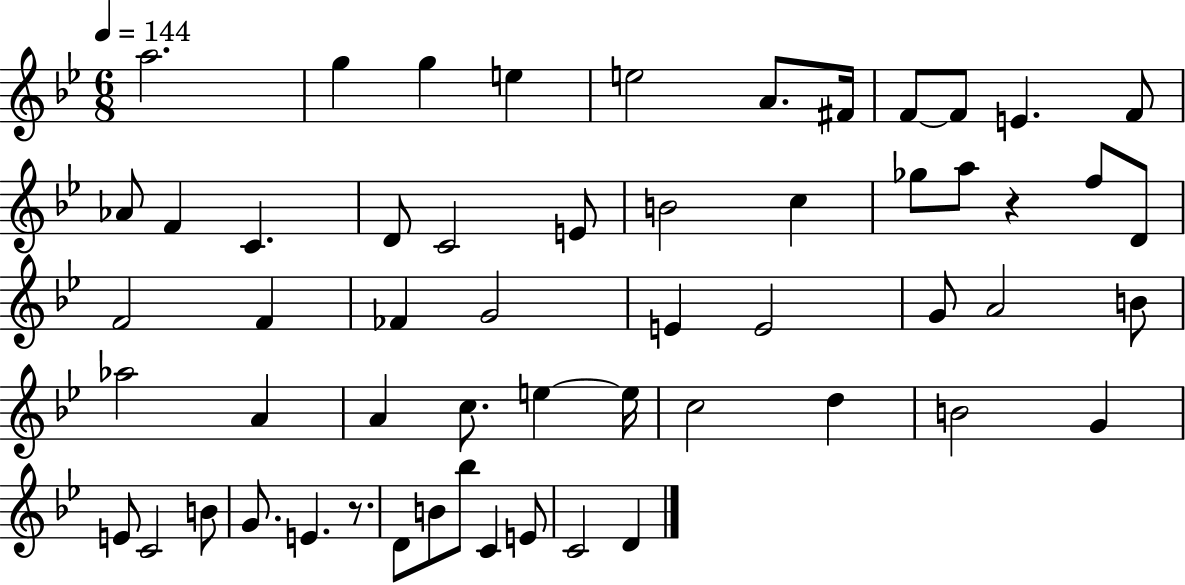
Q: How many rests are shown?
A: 2